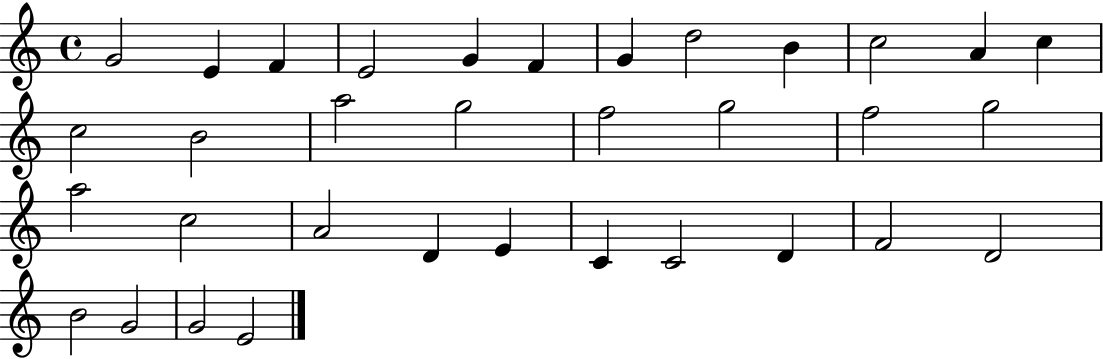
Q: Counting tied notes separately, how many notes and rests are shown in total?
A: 34